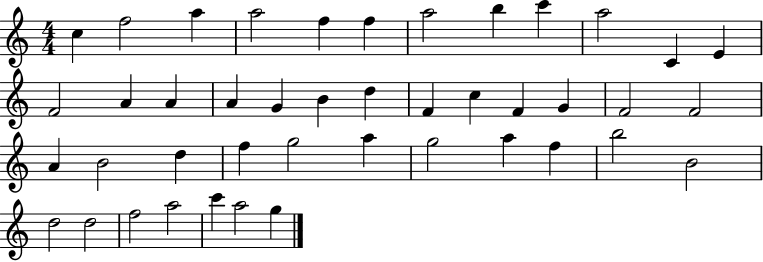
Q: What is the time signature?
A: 4/4